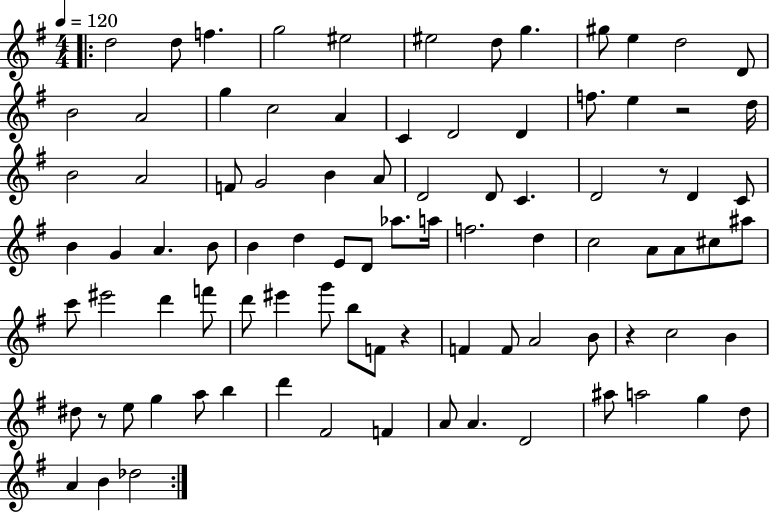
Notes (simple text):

D5/h D5/e F5/q. G5/h E#5/h E#5/h D5/e G5/q. G#5/e E5/q D5/h D4/e B4/h A4/h G5/q C5/h A4/q C4/q D4/h D4/q F5/e. E5/q R/h D5/s B4/h A4/h F4/e G4/h B4/q A4/e D4/h D4/e C4/q. D4/h R/e D4/q C4/e B4/q G4/q A4/q. B4/e B4/q D5/q E4/e D4/e Ab5/e. A5/s F5/h. D5/q C5/h A4/e A4/e C#5/e A#5/e C6/e E#6/h D6/q F6/e D6/e E#6/q G6/e B5/e F4/e R/q F4/q F4/e A4/h B4/e R/q C5/h B4/q D#5/e R/e E5/e G5/q A5/e B5/q D6/q F#4/h F4/q A4/e A4/q. D4/h A#5/e A5/h G5/q D5/e A4/q B4/q Db5/h